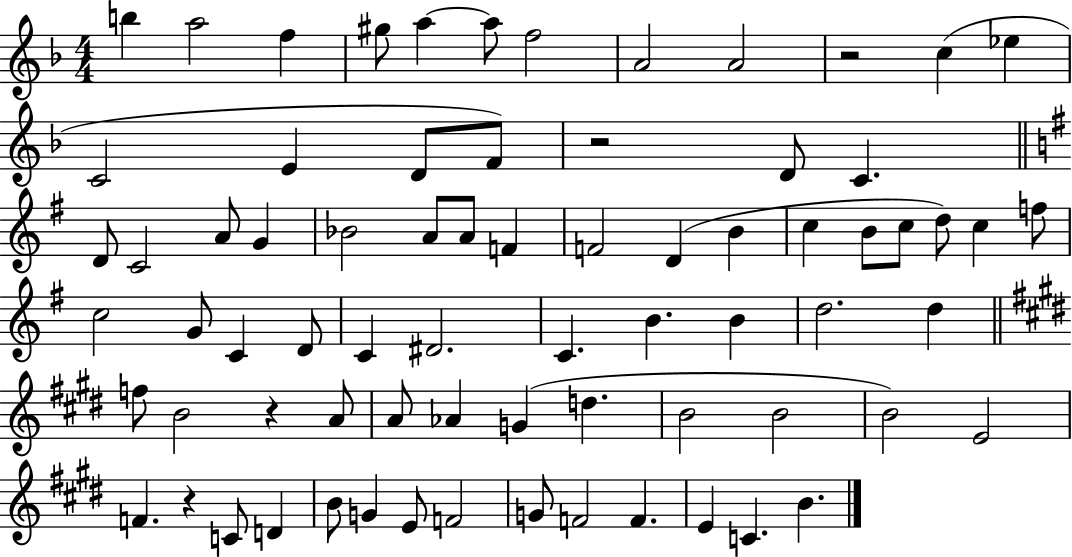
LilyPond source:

{
  \clef treble
  \numericTimeSignature
  \time 4/4
  \key f \major
  b''4 a''2 f''4 | gis''8 a''4~ a''8 f''2 | a'2 a'2 | r2 c''4( ees''4 | \break c'2 e'4 d'8 f'8) | r2 d'8 c'4. | \bar "||" \break \key g \major d'8 c'2 a'8 g'4 | bes'2 a'8 a'8 f'4 | f'2 d'4( b'4 | c''4 b'8 c''8 d''8) c''4 f''8 | \break c''2 g'8 c'4 d'8 | c'4 dis'2. | c'4. b'4. b'4 | d''2. d''4 | \break \bar "||" \break \key e \major f''8 b'2 r4 a'8 | a'8 aes'4 g'4( d''4. | b'2 b'2 | b'2) e'2 | \break f'4. r4 c'8 d'4 | b'8 g'4 e'8 f'2 | g'8 f'2 f'4. | e'4 c'4. b'4. | \break \bar "|."
}